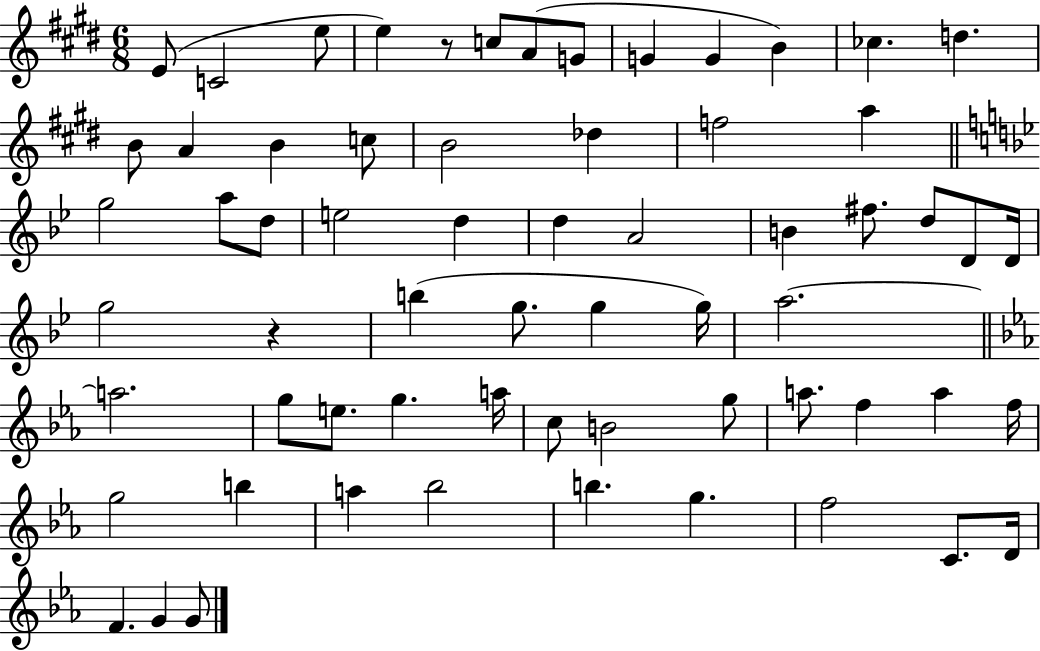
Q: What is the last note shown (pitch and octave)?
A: G4